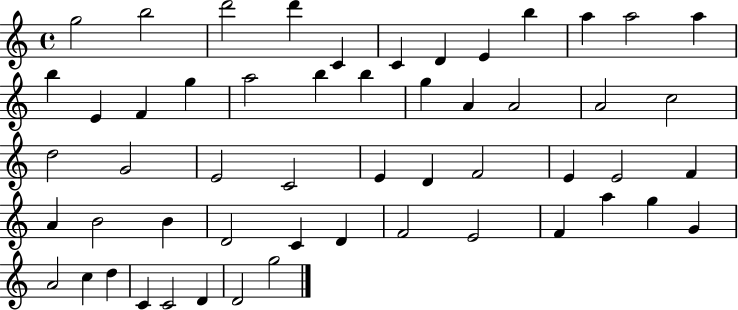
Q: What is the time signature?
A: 4/4